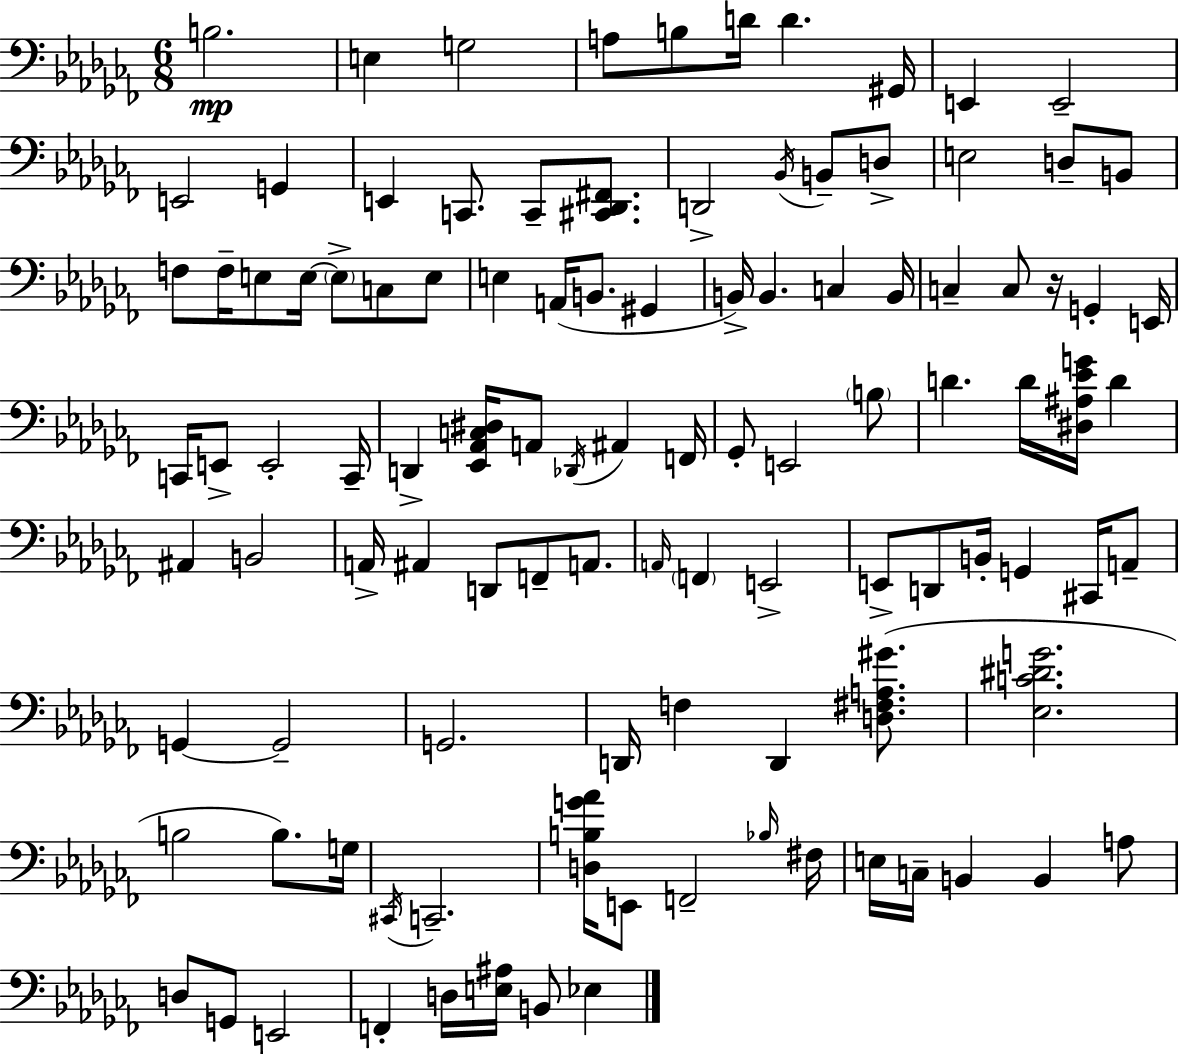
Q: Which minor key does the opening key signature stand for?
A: Ab minor